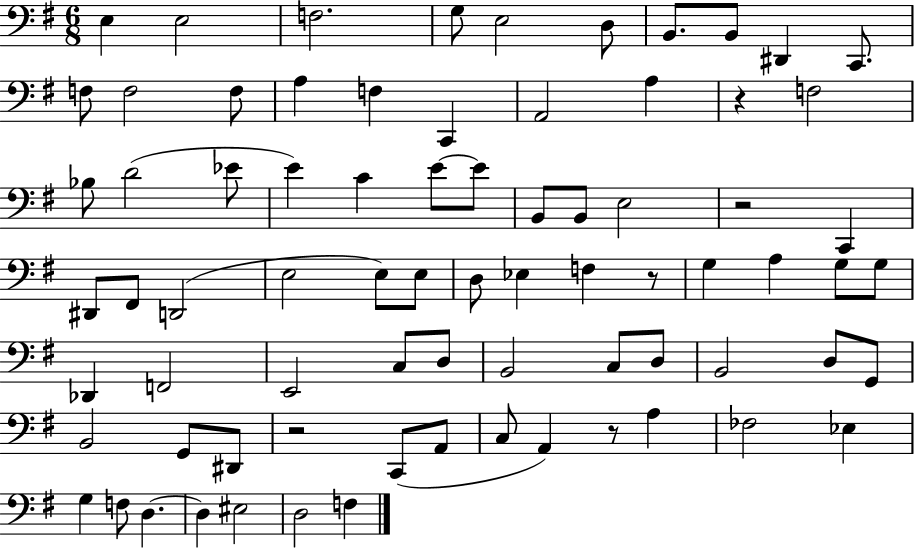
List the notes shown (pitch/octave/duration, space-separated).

E3/q E3/h F3/h. G3/e E3/h D3/e B2/e. B2/e D#2/q C2/e. F3/e F3/h F3/e A3/q F3/q C2/q A2/h A3/q R/q F3/h Bb3/e D4/h Eb4/e E4/q C4/q E4/e E4/e B2/e B2/e E3/h R/h C2/q D#2/e F#2/e D2/h E3/h E3/e E3/e D3/e Eb3/q F3/q R/e G3/q A3/q G3/e G3/e Db2/q F2/h E2/h C3/e D3/e B2/h C3/e D3/e B2/h D3/e G2/e B2/h G2/e D#2/e R/h C2/e A2/e C3/e A2/q R/e A3/q Fb3/h Eb3/q G3/q F3/e D3/q. D3/q E#3/h D3/h F3/q